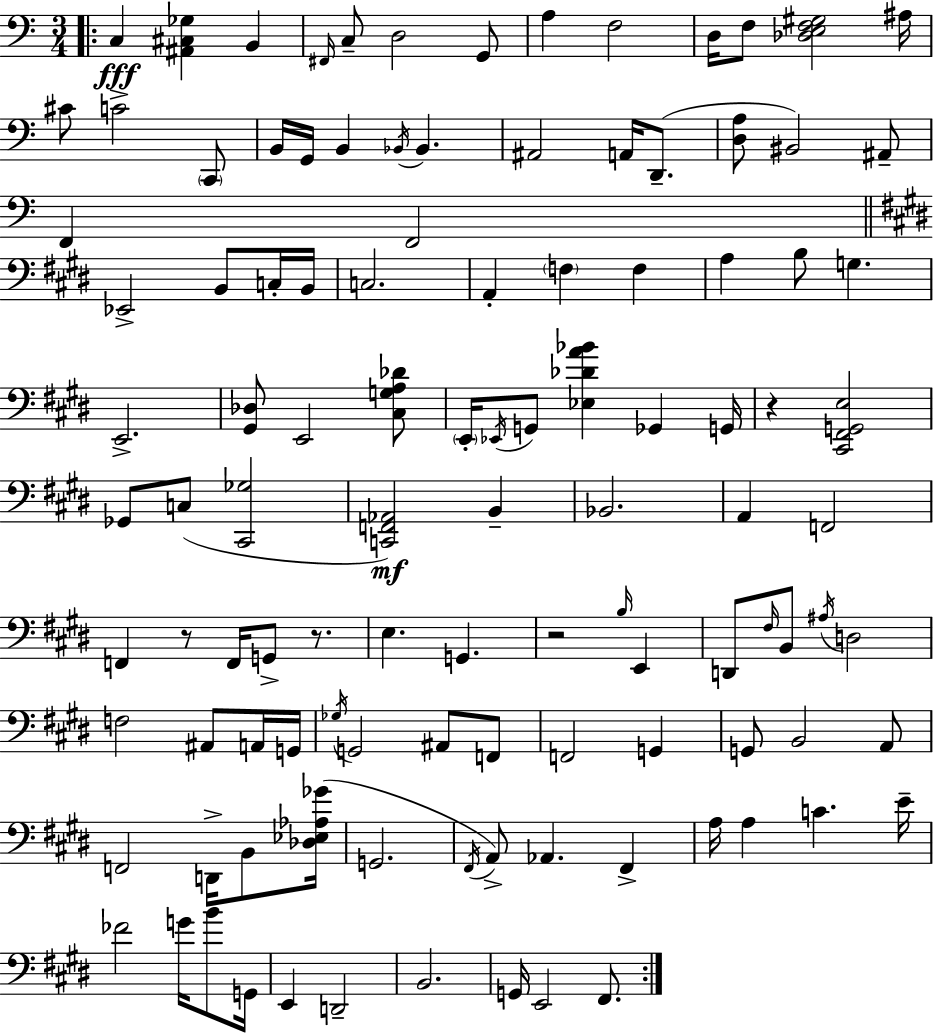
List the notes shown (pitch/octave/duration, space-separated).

C3/q [A#2,C#3,Gb3]/q B2/q {F#2/s} C3/e D3/h G2/e A3/q F3/h D3/s F3/e [Db3,E3,F3,G#3]/h A#3/s C#4/e C4/h C2/e B2/s G2/s B2/q {Bb2/s} Bb2/q. A#2/h A2/s D2/e. [D3,A3]/e B#2/h A#2/e F2/q F2/h Eb2/h B2/e C3/s B2/s C3/h. A2/q F3/q F3/q A3/q B3/e G3/q. E2/h. [G#2,Db3]/e E2/h [C#3,G3,A3,Db4]/e E2/s {Eb2/s} G2/e [Eb3,Db4,A4,Bb4]/q Gb2/q G2/s R/q [C#2,F#2,G2,E3]/h Gb2/e C3/e [C#2,Gb3]/h [C2,F2,Ab2]/h B2/q Bb2/h. A2/q F2/h F2/q R/e F2/s G2/e R/e. E3/q. G2/q. R/h {B3/s} E2/q D2/e {F#3/s} B2/e {A#3/s} D3/h F3/h A#2/e A2/s G2/s {Gb3/s} G2/h A#2/e F2/e F2/h G2/q G2/e B2/h A2/e F2/h D2/s B2/e [Db3,Eb3,Ab3,Gb4]/s G2/h. {F#2/s} A2/e Ab2/q. F#2/q A3/s A3/q C4/q. E4/s Fb4/h G4/s B4/e G2/s E2/q D2/h B2/h. G2/s E2/h F#2/e.